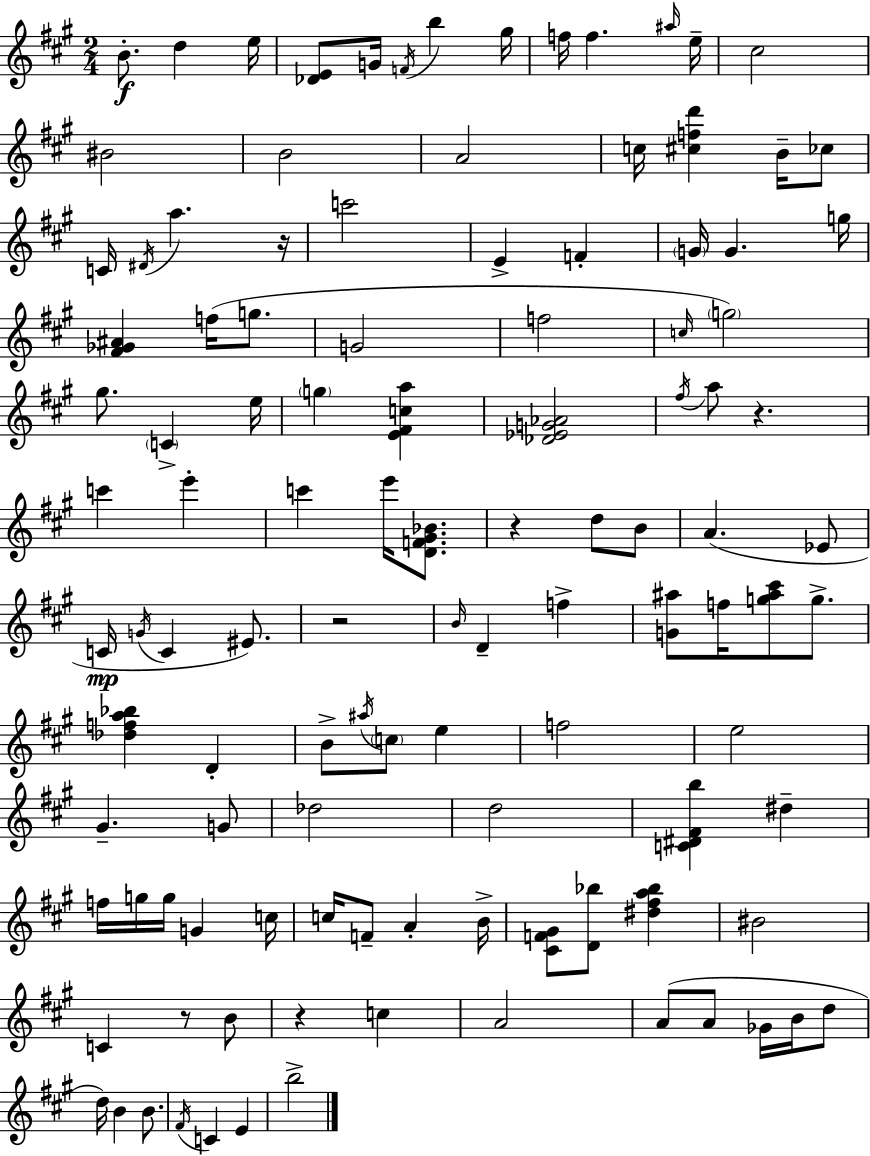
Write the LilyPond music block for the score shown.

{
  \clef treble
  \numericTimeSignature
  \time 2/4
  \key a \major
  b'8.-.\f d''4 e''16 | <des' e'>8 g'16 \acciaccatura { f'16 } b''4 gis''16 | f''16 f''4. \grace { ais''16 } e''16-- | cis''2 | \break bis'2 | b'2 | a'2 | c''16 <cis'' f'' d'''>4 b'16-- ces''8 | \break c'16 \acciaccatura { dis'16 } a''4. r16 | c'''2 | e'4-> f'4-. | \parenthesize g'16 g'4. g''16 | \break <fis' ges' ais'>4 f''16( g''8. | g'2 | f''2 | \grace { c''16 } \parenthesize g''2) | \break gis''8. \parenthesize c'4-> e''16 | \parenthesize g''4 <e' fis' c'' a''>4 | <des' ees' g' aes'>2 | \acciaccatura { fis''16 } a''8 r4. | \break c'''4 e'''4-. | c'''4 e'''16 <d' f' gis' bes'>8. | r4 d''8 b'8 | a'4.( ees'8 | \break c'16\mp \acciaccatura { g'16 } c'4 eis'8.) | r2 | \grace { b'16 } d'4-- f''4-> | <g' ais''>8 f''16 <g'' ais'' cis'''>8 g''8.-> | \break <des'' f'' a'' bes''>4 d'4-. | b'8-> \acciaccatura { ais''16 } \parenthesize c''8 e''4 | f''2 | e''2 | \break gis'4.-- g'8 | des''2 | d''2 | <c' dis' fis' b''>4 dis''4-- | \break f''16 g''16 g''16 g'4 c''16 | c''16 f'8-- a'4-. b'16-> | <cis' f' gis'>8 <d' bes''>8 <dis'' fis'' a'' bes''>4 | bis'2 | \break c'4 r8 b'8 | r4 c''4 | a'2 | a'8( a'8 ges'16 b'16 d''8 | \break d''16) b'4 b'8. | \acciaccatura { fis'16 } c'4 e'4 | b''2-> | \bar "|."
}